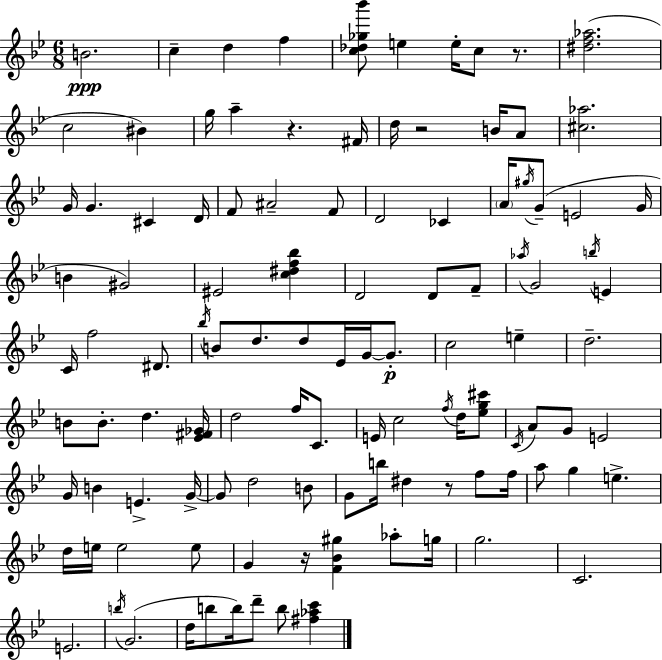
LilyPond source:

{
  \clef treble
  \numericTimeSignature
  \time 6/8
  \key g \minor
  b'2.\ppp | c''4-- d''4 f''4 | <c'' des'' ges'' bes'''>8 e''4 e''16-. c''8 r8. | <dis'' f'' aes''>2.( | \break c''2 bis'4) | g''16 a''4-- r4. fis'16 | d''16 r2 b'16 a'8 | <cis'' aes''>2. | \break g'16 g'4. cis'4 d'16 | f'8 ais'2-- f'8 | d'2 ces'4 | \parenthesize a'16 \acciaccatura { gis''16 } g'8--( e'2 g'16 | \break b'4 gis'2) | eis'2 <c'' dis'' f'' bes''>4 | d'2 d'8 f'8-- | \acciaccatura { aes''16 } g'2 \acciaccatura { b''16 } e'4 | \break c'16 f''2 dis'8. | \acciaccatura { bes''16 } b'8 d''8. d''8 ees'16 g'16~ g'8.-.\p | c''2 e''4-- | d''2.-- | \break b'8 b'8.-. d''4. <ees' fis' ges'>16 | d''2 f''16 c'8. | e'16 c''2 \acciaccatura { f''16 } d''16 <ees'' g'' cis'''>8 | \acciaccatura { c'16 } a'8 g'8 e'2 | \break g'16 b'4 e'4.-> g'16->~ | g'8 d''2 b'8 | g'8 b''16 dis''4 r8 f''8 f''16 | a''8 g''4 e''4.-> | \break d''16 e''16 e''2 e''8 | g'4 r16 <f' bes' gis''>4 aes''8-. g''16 | g''2. | c'2. | \break e'2. | \acciaccatura { b''16 }( g'2. | d''16 b''8 b''16) d'''8-- b''8 <fis'' aes'' c'''>4 | \bar "|."
}